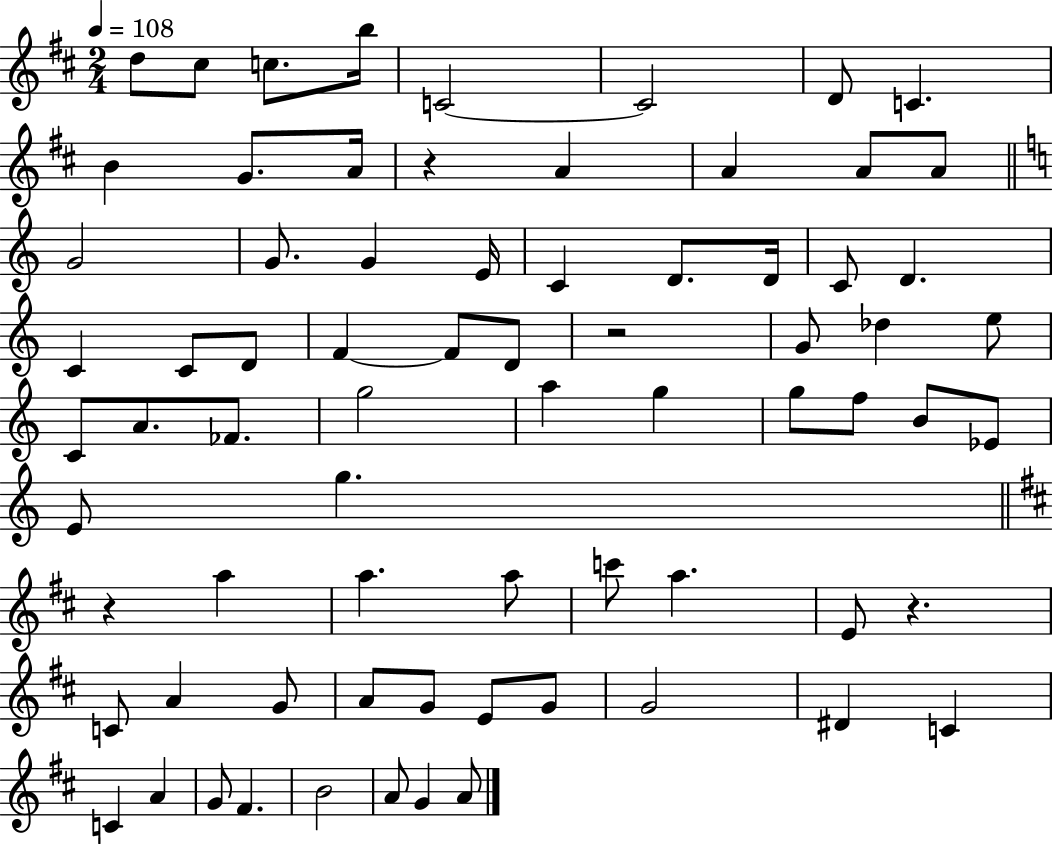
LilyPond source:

{
  \clef treble
  \numericTimeSignature
  \time 2/4
  \key d \major
  \tempo 4 = 108
  d''8 cis''8 c''8. b''16 | c'2~ | c'2 | d'8 c'4. | \break b'4 g'8. a'16 | r4 a'4 | a'4 a'8 a'8 | \bar "||" \break \key a \minor g'2 | g'8. g'4 e'16 | c'4 d'8. d'16 | c'8 d'4. | \break c'4 c'8 d'8 | f'4~ f'8 d'8 | r2 | g'8 des''4 e''8 | \break c'8 a'8. fes'8. | g''2 | a''4 g''4 | g''8 f''8 b'8 ees'8 | \break e'8 g''4. | \bar "||" \break \key b \minor r4 a''4 | a''4. a''8 | c'''8 a''4. | e'8 r4. | \break c'8 a'4 g'8 | a'8 g'8 e'8 g'8 | g'2 | dis'4 c'4 | \break c'4 a'4 | g'8 fis'4. | b'2 | a'8 g'4 a'8 | \break \bar "|."
}